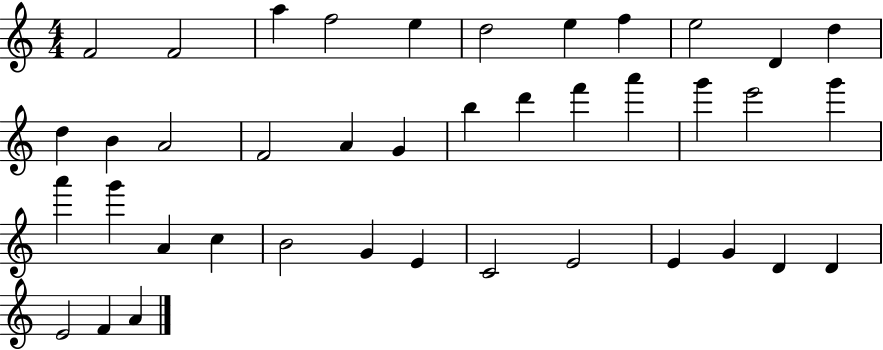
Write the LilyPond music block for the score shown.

{
  \clef treble
  \numericTimeSignature
  \time 4/4
  \key c \major
  f'2 f'2 | a''4 f''2 e''4 | d''2 e''4 f''4 | e''2 d'4 d''4 | \break d''4 b'4 a'2 | f'2 a'4 g'4 | b''4 d'''4 f'''4 a'''4 | g'''4 e'''2 g'''4 | \break a'''4 g'''4 a'4 c''4 | b'2 g'4 e'4 | c'2 e'2 | e'4 g'4 d'4 d'4 | \break e'2 f'4 a'4 | \bar "|."
}